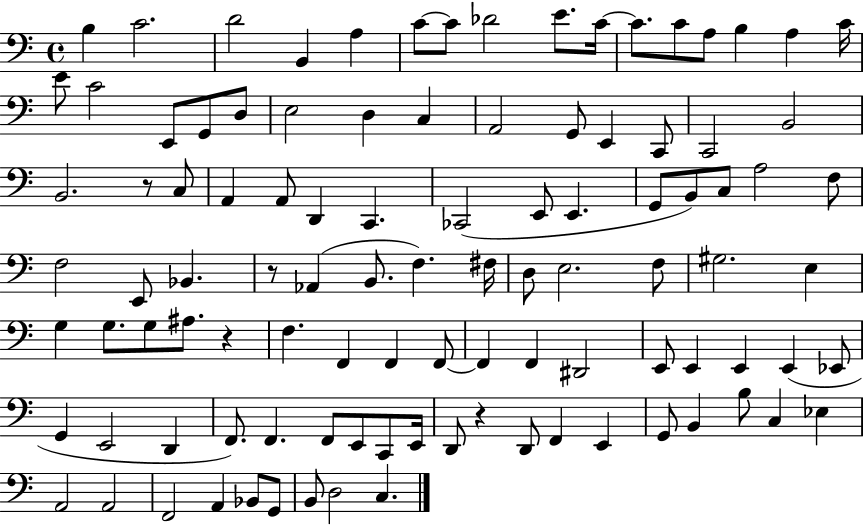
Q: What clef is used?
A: bass